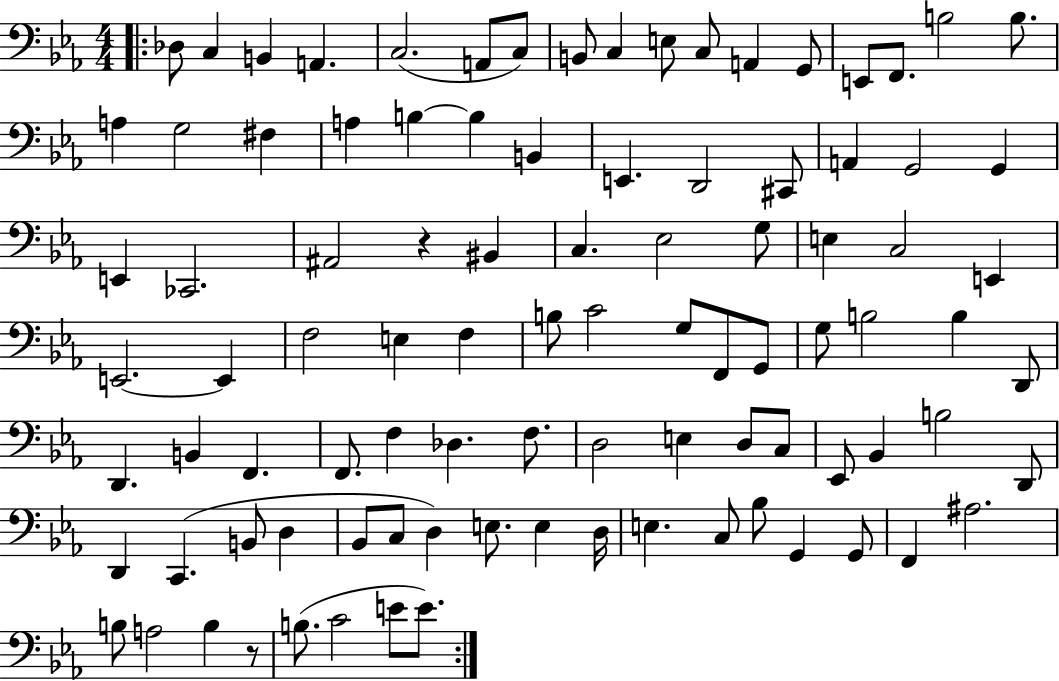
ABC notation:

X:1
T:
M:4/4
L:1/8
K:Eb clef=bass
|: _D, C,2 =B,,2 =A,,3 | (C,6 =A,, C,) | =B,, C,2 =E, C, =A,,2 G,, | =E,, F,,3/2 =B,4 =B,3/2 |
=A,2 G,4 ^F,2 | =A,2 =B,2- =B,2 =B,,2 | =E,,3 D,,4 ^C,, | =A,,2 G,,4 G,,2 |
=E,,2 _C,,6 | ^A,,4 z2 ^B,,2 | C,3 E,4 G, | =E,2 C,4 =E,,2 |
=E,,6- =E,,2 | F,4 =E,2 F,2 | =B, C4 G, F,, G,, | G, =B,4 =B,2 D,, |
D,,3 =B,,2 F,,3 | F,,3/2 F,2 _D,3 F,3/2 | D,4 =E,2 D, C, | E,, B,,2 =B,4 D,, |
D,,2 (C,,3 =B,, D,2 | B,, C, D,2) =E,3/2 =E,2 D,/2 | =E,3 C, B, G,,2 G,, | F,,2 ^A,6 |
=B, =A,4 =B,2 z | (=B,3/2 C4 =E =E3/2) :|